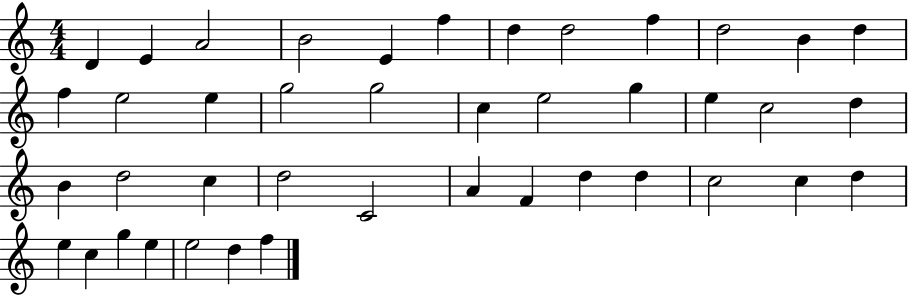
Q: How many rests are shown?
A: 0